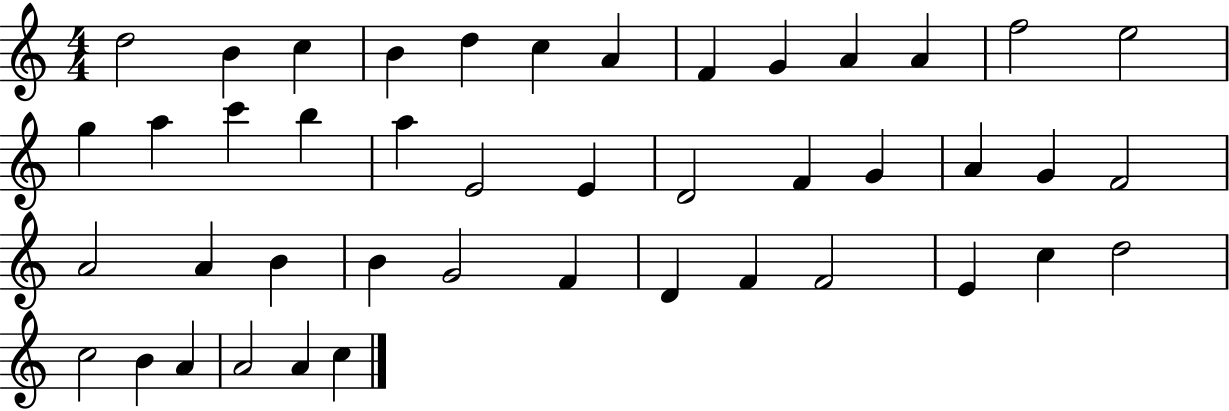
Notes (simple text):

D5/h B4/q C5/q B4/q D5/q C5/q A4/q F4/q G4/q A4/q A4/q F5/h E5/h G5/q A5/q C6/q B5/q A5/q E4/h E4/q D4/h F4/q G4/q A4/q G4/q F4/h A4/h A4/q B4/q B4/q G4/h F4/q D4/q F4/q F4/h E4/q C5/q D5/h C5/h B4/q A4/q A4/h A4/q C5/q